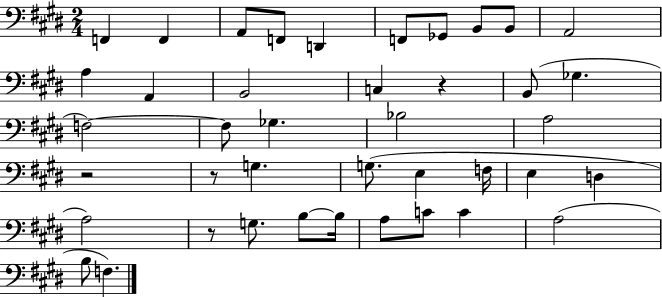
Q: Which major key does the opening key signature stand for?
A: E major